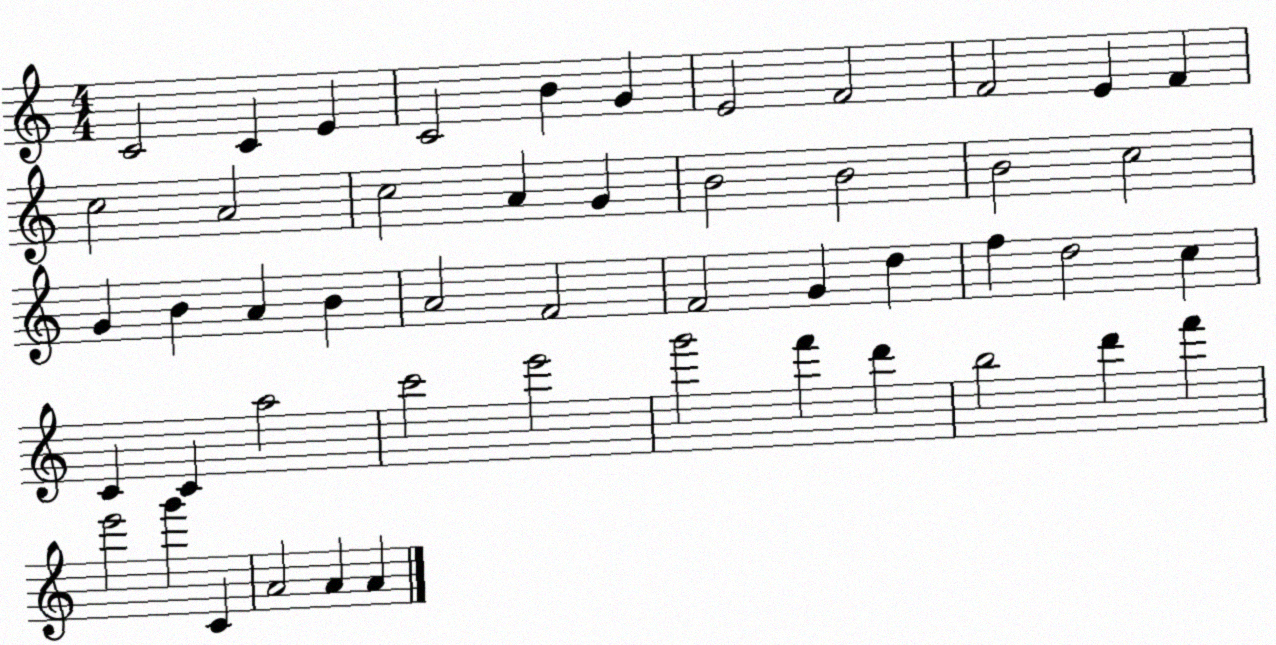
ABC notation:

X:1
T:
M:4/4
L:1/8
K:C
C4 C2 E2 | C4 B2 G2 | E4 F4 | F4 E2 F2 |
c4 A4 | c4 A2 G2 | B4 B4 | B4 c4 |
G2 B2 A2 B2 | A4 F4 | F4 G2 d2 | f2 d4 c2 |
C2 C2 a4 | c'4 e'4 | g'4 f'2 d'2 | b4 d'2 f'2 |
e'4 g'2 C2 | A4 A2 A2 |]